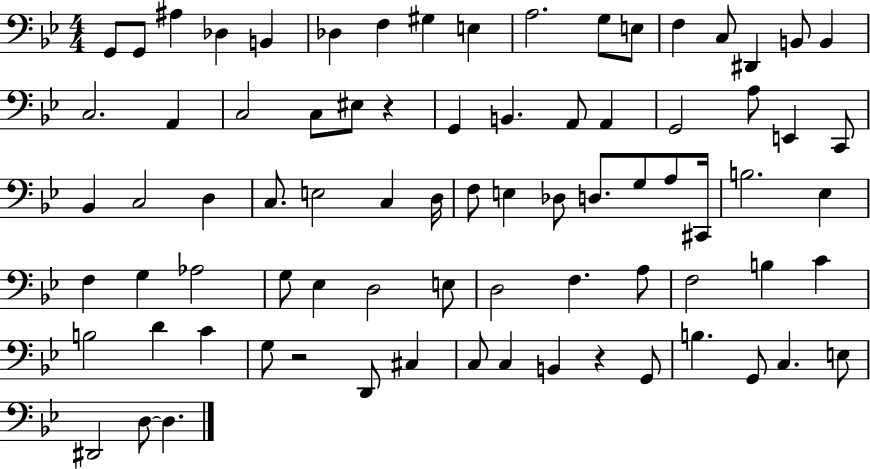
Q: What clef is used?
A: bass